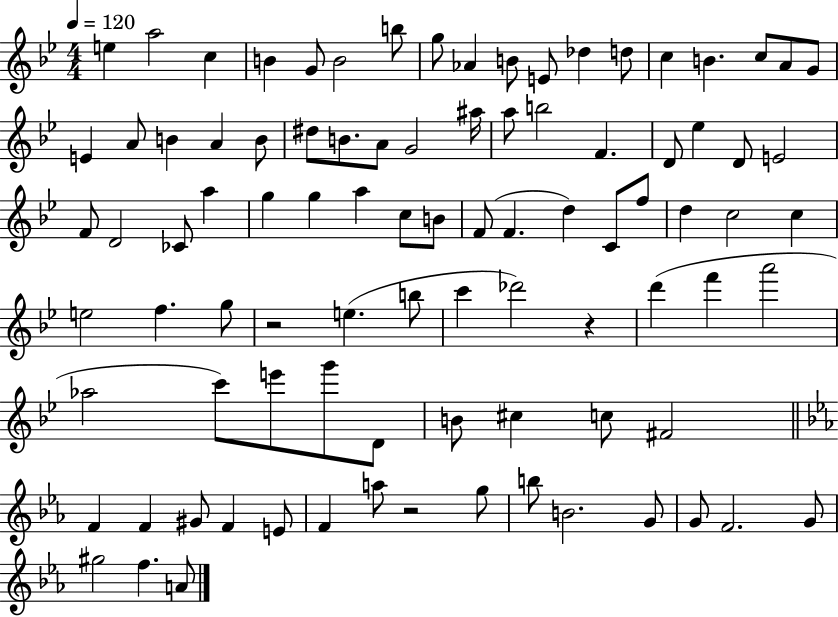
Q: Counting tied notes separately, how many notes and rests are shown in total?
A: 91